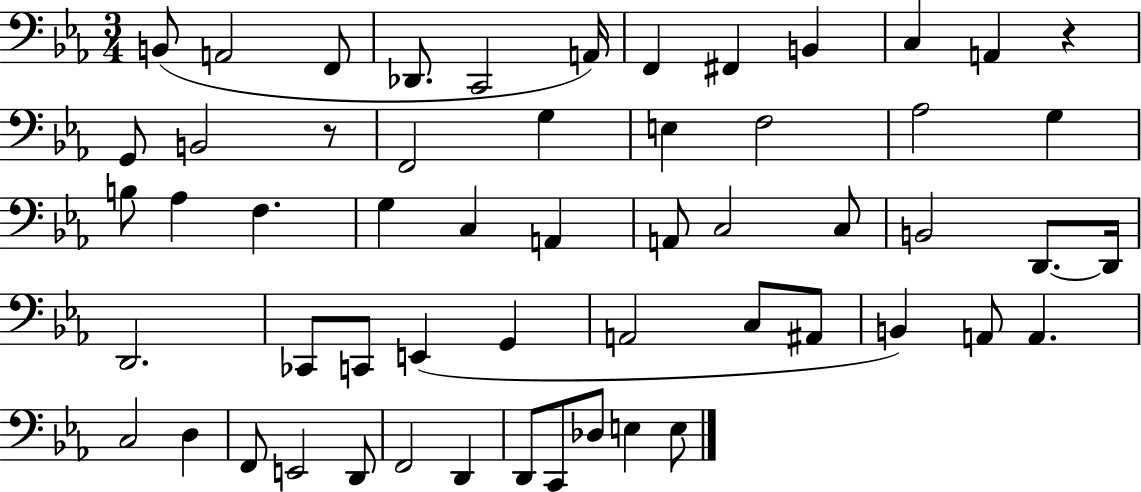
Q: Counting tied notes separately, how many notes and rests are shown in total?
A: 56